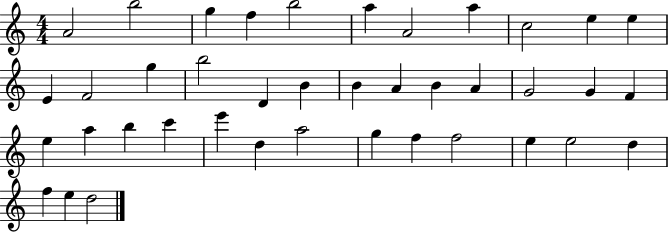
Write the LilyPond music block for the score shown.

{
  \clef treble
  \numericTimeSignature
  \time 4/4
  \key c \major
  a'2 b''2 | g''4 f''4 b''2 | a''4 a'2 a''4 | c''2 e''4 e''4 | \break e'4 f'2 g''4 | b''2 d'4 b'4 | b'4 a'4 b'4 a'4 | g'2 g'4 f'4 | \break e''4 a''4 b''4 c'''4 | e'''4 d''4 a''2 | g''4 f''4 f''2 | e''4 e''2 d''4 | \break f''4 e''4 d''2 | \bar "|."
}